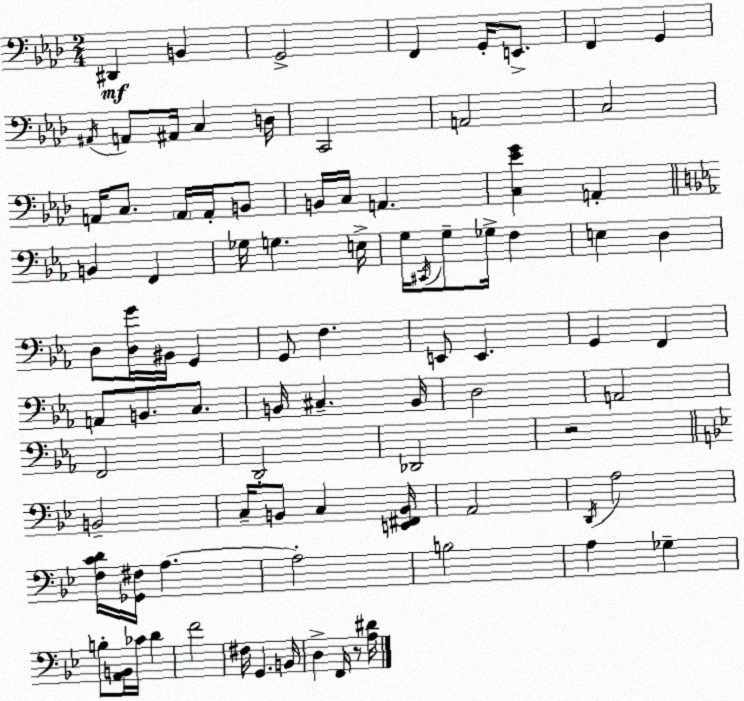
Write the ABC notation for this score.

X:1
T:
M:2/4
L:1/8
K:Ab clef=bass
!mf!^D,,2 =B,,2 | !accent!G,,4 | F,,2 .G,,/2 !accent!=E,,3/2 | F,,2 G,,2 |
{/^A,,/2} =A,, ^A,,/2 C,2 =D,/2 | C,,4 | =A,,4 | C,4 |
=A,,/2 C,3/2 =A,,/2 .=A,,/2 =B,, | =B,,/2 C,/2 =A,,3 | [C,EG]2 .=A,,2 ||
K:Eb clef=bass
=B,,2 F,,2 | _G,/2 =G,3 !accent!=E,/2 | G,/2 {/^C,,/2} !tenuto!G, !accent!_G,/2 F,2 | =E,2 D,2 |
D, [D,G]/2 ^B,,/2 G,,2 | G,, F,3 | =E,, =E,,3 | G,,2 F,,2 |
=A,, =B,,3/2 C,3/2 | =B,,/2 !tenuto!^C,3 =B,,/2 | D,4 | =A,,4 |
F,,4 | .D,,4 | _D,,4 | z4 ||
K:Bb clef=bass
!tenuto!=B,,4 | !tenuto!C,/2 =B,, C,2 [=E,,^F,,=B,,]/2 | A,,4 | {/D,,/2} A,4 |
[F,CD]/2 [_G,,^F,]/2 A,3- | .A,4 | =B,4 | A,2 !tenuto!_G,2 |
.=B, [A,,=B,,]/2 _C/2 D2 | F4 | ^F,/2 G,,3 =B,,/2 | !accent!D,2 F,,/2 z [A,^D]/2 |]